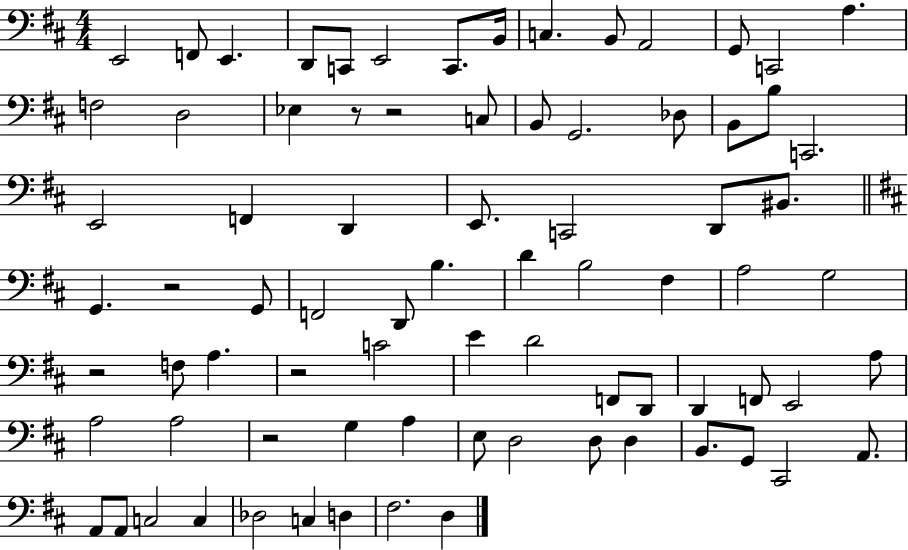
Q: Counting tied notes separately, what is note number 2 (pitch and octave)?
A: F2